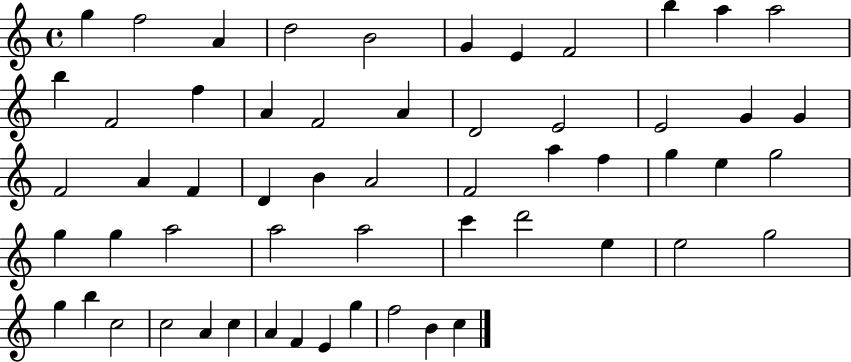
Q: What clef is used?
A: treble